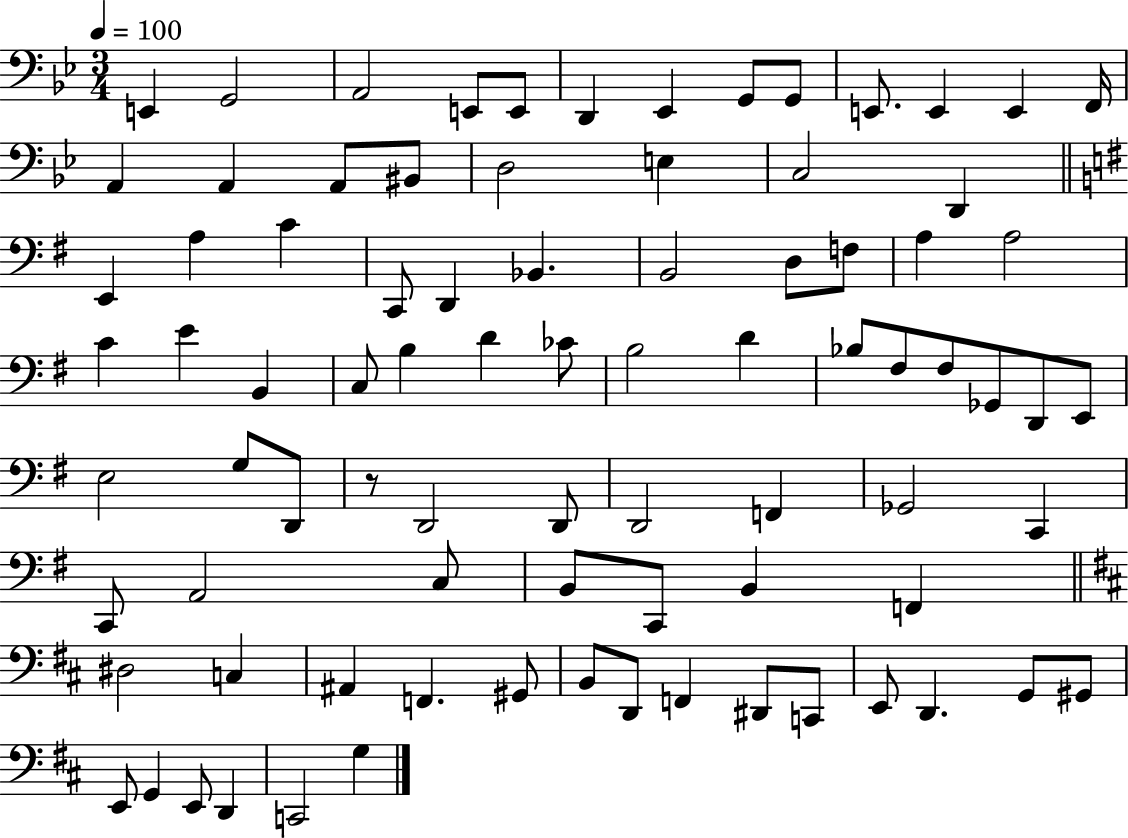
E2/q G2/h A2/h E2/e E2/e D2/q Eb2/q G2/e G2/e E2/e. E2/q E2/q F2/s A2/q A2/q A2/e B#2/e D3/h E3/q C3/h D2/q E2/q A3/q C4/q C2/e D2/q Bb2/q. B2/h D3/e F3/e A3/q A3/h C4/q E4/q B2/q C3/e B3/q D4/q Cb4/e B3/h D4/q Bb3/e F#3/e F#3/e Gb2/e D2/e E2/e E3/h G3/e D2/e R/e D2/h D2/e D2/h F2/q Gb2/h C2/q C2/e A2/h C3/e B2/e C2/e B2/q F2/q D#3/h C3/q A#2/q F2/q. G#2/e B2/e D2/e F2/q D#2/e C2/e E2/e D2/q. G2/e G#2/e E2/e G2/q E2/e D2/q C2/h G3/q